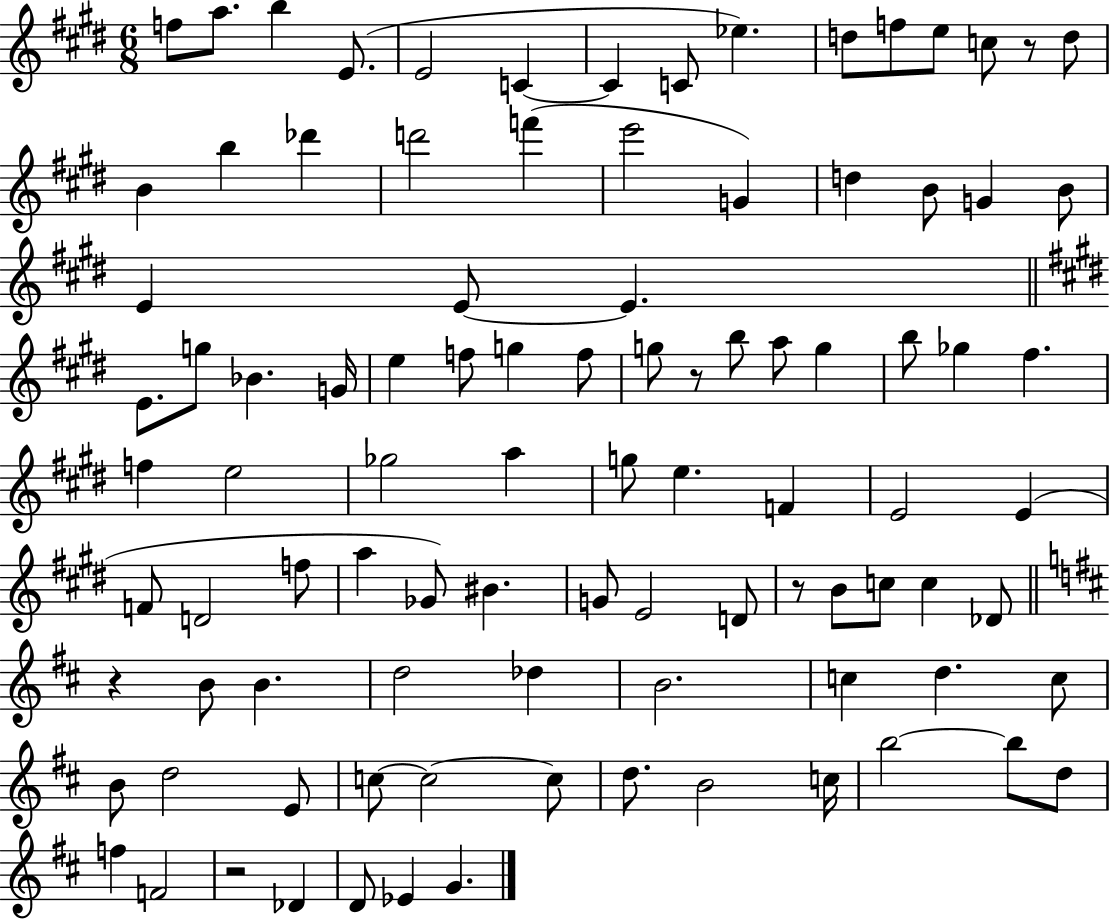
F5/e A5/e. B5/q E4/e. E4/h C4/q C4/q C4/e Eb5/q. D5/e F5/e E5/e C5/e R/e D5/e B4/q B5/q Db6/q D6/h F6/q E6/h G4/q D5/q B4/e G4/q B4/e E4/q E4/e E4/q. E4/e. G5/e Bb4/q. G4/s E5/q F5/e G5/q F5/e G5/e R/e B5/e A5/e G5/q B5/e Gb5/q F#5/q. F5/q E5/h Gb5/h A5/q G5/e E5/q. F4/q E4/h E4/q F4/e D4/h F5/e A5/q Gb4/e B#4/q. G4/e E4/h D4/e R/e B4/e C5/e C5/q Db4/e R/q B4/e B4/q. D5/h Db5/q B4/h. C5/q D5/q. C5/e B4/e D5/h E4/e C5/e C5/h C5/e D5/e. B4/h C5/s B5/h B5/e D5/e F5/q F4/h R/h Db4/q D4/e Eb4/q G4/q.